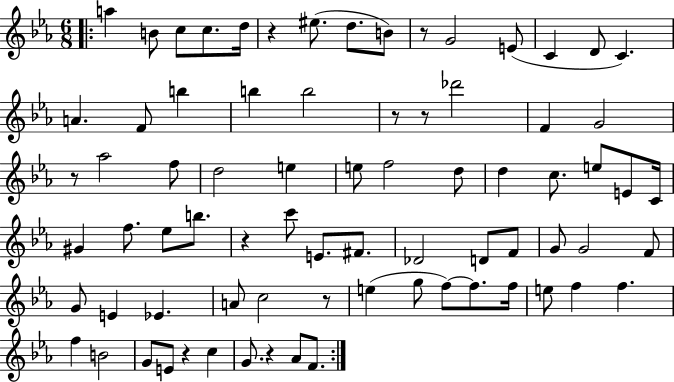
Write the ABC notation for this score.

X:1
T:
M:6/8
L:1/8
K:Eb
|: =a2 =B c c3/2 d/2 | z2 (^e3/2 d3/2 =B) | z G4 (=E | C2 D C3) |
=A3 F =b2 | =b2 =b4 | z z _d'4 | F2 G4 |
z a4 f | d4 =e2 | =e f4 d | d2 c3/2 =e =E C/2 |
^G2 f3/2 e =b3/2 | z2 c' =E3/2 ^F3/2 | _D4 =D F | G G4 F |
G =E2 _E3 | =A c4 z | (=e2 g f-) f3/2 f/2 | =e f2 f3 |
f2 =B4 | G =E z2 c2 | G3/2 z2 A F3/2 :|